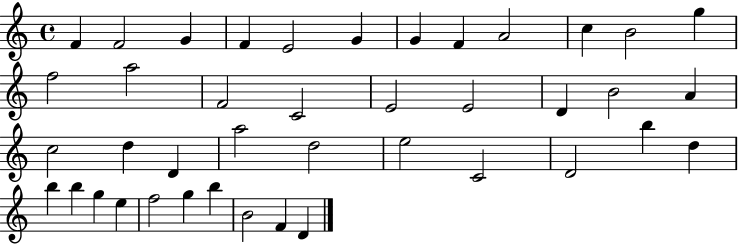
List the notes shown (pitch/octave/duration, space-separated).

F4/q F4/h G4/q F4/q E4/h G4/q G4/q F4/q A4/h C5/q B4/h G5/q F5/h A5/h F4/h C4/h E4/h E4/h D4/q B4/h A4/q C5/h D5/q D4/q A5/h D5/h E5/h C4/h D4/h B5/q D5/q B5/q B5/q G5/q E5/q F5/h G5/q B5/q B4/h F4/q D4/q